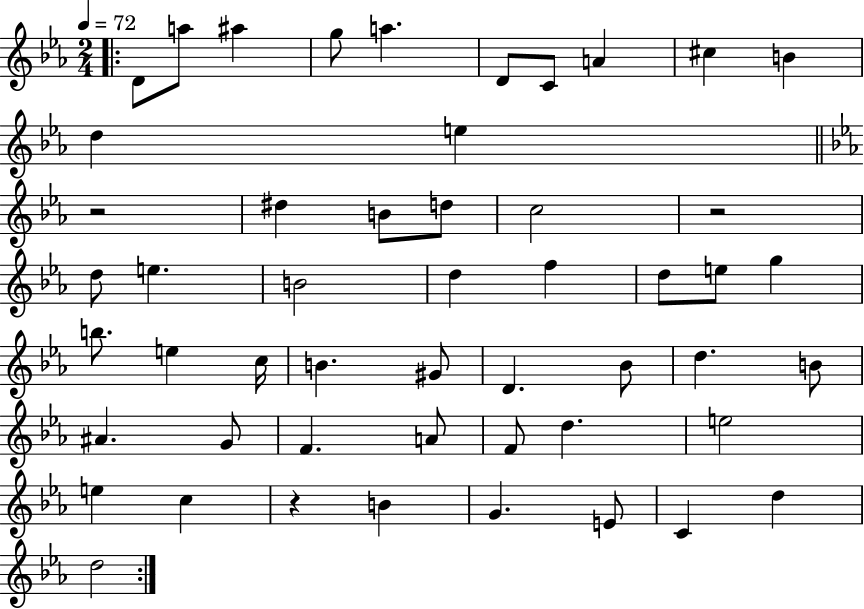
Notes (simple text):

D4/e A5/e A#5/q G5/e A5/q. D4/e C4/e A4/q C#5/q B4/q D5/q E5/q R/h D#5/q B4/e D5/e C5/h R/h D5/e E5/q. B4/h D5/q F5/q D5/e E5/e G5/q B5/e. E5/q C5/s B4/q. G#4/e D4/q. Bb4/e D5/q. B4/e A#4/q. G4/e F4/q. A4/e F4/e D5/q. E5/h E5/q C5/q R/q B4/q G4/q. E4/e C4/q D5/q D5/h